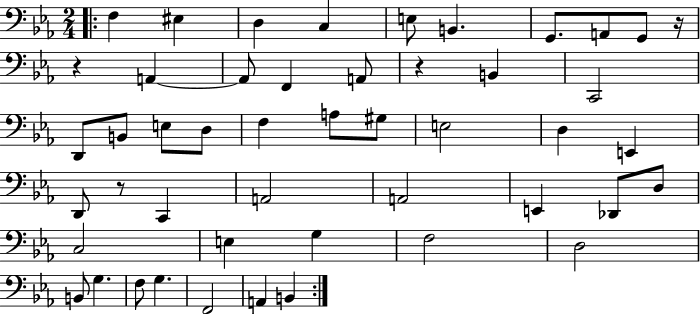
X:1
T:
M:2/4
L:1/8
K:Eb clef=bass
|: F,2 ^E,2 | D,2 C,2 | =E, =B,,3 | G,,3/2 =A,, G,, z/2 |
z2 =A,,2- | =A,, F,,2 =A,, | z2 =B,,2 | C,,4 |
D,, =B,, =E, D, | F,2 =A, ^G, | =E,4 | D,2 =E,,2 |
D,, z C,,2 | =A,,4 | =A,,4 | =E,,2 _D,, =D, |
C,4 | =E,2 G,2 | F,4 | D,4 |
=B,, G,3 | F, G,3 | F,,4 | =A,,2 =B,,2 :|